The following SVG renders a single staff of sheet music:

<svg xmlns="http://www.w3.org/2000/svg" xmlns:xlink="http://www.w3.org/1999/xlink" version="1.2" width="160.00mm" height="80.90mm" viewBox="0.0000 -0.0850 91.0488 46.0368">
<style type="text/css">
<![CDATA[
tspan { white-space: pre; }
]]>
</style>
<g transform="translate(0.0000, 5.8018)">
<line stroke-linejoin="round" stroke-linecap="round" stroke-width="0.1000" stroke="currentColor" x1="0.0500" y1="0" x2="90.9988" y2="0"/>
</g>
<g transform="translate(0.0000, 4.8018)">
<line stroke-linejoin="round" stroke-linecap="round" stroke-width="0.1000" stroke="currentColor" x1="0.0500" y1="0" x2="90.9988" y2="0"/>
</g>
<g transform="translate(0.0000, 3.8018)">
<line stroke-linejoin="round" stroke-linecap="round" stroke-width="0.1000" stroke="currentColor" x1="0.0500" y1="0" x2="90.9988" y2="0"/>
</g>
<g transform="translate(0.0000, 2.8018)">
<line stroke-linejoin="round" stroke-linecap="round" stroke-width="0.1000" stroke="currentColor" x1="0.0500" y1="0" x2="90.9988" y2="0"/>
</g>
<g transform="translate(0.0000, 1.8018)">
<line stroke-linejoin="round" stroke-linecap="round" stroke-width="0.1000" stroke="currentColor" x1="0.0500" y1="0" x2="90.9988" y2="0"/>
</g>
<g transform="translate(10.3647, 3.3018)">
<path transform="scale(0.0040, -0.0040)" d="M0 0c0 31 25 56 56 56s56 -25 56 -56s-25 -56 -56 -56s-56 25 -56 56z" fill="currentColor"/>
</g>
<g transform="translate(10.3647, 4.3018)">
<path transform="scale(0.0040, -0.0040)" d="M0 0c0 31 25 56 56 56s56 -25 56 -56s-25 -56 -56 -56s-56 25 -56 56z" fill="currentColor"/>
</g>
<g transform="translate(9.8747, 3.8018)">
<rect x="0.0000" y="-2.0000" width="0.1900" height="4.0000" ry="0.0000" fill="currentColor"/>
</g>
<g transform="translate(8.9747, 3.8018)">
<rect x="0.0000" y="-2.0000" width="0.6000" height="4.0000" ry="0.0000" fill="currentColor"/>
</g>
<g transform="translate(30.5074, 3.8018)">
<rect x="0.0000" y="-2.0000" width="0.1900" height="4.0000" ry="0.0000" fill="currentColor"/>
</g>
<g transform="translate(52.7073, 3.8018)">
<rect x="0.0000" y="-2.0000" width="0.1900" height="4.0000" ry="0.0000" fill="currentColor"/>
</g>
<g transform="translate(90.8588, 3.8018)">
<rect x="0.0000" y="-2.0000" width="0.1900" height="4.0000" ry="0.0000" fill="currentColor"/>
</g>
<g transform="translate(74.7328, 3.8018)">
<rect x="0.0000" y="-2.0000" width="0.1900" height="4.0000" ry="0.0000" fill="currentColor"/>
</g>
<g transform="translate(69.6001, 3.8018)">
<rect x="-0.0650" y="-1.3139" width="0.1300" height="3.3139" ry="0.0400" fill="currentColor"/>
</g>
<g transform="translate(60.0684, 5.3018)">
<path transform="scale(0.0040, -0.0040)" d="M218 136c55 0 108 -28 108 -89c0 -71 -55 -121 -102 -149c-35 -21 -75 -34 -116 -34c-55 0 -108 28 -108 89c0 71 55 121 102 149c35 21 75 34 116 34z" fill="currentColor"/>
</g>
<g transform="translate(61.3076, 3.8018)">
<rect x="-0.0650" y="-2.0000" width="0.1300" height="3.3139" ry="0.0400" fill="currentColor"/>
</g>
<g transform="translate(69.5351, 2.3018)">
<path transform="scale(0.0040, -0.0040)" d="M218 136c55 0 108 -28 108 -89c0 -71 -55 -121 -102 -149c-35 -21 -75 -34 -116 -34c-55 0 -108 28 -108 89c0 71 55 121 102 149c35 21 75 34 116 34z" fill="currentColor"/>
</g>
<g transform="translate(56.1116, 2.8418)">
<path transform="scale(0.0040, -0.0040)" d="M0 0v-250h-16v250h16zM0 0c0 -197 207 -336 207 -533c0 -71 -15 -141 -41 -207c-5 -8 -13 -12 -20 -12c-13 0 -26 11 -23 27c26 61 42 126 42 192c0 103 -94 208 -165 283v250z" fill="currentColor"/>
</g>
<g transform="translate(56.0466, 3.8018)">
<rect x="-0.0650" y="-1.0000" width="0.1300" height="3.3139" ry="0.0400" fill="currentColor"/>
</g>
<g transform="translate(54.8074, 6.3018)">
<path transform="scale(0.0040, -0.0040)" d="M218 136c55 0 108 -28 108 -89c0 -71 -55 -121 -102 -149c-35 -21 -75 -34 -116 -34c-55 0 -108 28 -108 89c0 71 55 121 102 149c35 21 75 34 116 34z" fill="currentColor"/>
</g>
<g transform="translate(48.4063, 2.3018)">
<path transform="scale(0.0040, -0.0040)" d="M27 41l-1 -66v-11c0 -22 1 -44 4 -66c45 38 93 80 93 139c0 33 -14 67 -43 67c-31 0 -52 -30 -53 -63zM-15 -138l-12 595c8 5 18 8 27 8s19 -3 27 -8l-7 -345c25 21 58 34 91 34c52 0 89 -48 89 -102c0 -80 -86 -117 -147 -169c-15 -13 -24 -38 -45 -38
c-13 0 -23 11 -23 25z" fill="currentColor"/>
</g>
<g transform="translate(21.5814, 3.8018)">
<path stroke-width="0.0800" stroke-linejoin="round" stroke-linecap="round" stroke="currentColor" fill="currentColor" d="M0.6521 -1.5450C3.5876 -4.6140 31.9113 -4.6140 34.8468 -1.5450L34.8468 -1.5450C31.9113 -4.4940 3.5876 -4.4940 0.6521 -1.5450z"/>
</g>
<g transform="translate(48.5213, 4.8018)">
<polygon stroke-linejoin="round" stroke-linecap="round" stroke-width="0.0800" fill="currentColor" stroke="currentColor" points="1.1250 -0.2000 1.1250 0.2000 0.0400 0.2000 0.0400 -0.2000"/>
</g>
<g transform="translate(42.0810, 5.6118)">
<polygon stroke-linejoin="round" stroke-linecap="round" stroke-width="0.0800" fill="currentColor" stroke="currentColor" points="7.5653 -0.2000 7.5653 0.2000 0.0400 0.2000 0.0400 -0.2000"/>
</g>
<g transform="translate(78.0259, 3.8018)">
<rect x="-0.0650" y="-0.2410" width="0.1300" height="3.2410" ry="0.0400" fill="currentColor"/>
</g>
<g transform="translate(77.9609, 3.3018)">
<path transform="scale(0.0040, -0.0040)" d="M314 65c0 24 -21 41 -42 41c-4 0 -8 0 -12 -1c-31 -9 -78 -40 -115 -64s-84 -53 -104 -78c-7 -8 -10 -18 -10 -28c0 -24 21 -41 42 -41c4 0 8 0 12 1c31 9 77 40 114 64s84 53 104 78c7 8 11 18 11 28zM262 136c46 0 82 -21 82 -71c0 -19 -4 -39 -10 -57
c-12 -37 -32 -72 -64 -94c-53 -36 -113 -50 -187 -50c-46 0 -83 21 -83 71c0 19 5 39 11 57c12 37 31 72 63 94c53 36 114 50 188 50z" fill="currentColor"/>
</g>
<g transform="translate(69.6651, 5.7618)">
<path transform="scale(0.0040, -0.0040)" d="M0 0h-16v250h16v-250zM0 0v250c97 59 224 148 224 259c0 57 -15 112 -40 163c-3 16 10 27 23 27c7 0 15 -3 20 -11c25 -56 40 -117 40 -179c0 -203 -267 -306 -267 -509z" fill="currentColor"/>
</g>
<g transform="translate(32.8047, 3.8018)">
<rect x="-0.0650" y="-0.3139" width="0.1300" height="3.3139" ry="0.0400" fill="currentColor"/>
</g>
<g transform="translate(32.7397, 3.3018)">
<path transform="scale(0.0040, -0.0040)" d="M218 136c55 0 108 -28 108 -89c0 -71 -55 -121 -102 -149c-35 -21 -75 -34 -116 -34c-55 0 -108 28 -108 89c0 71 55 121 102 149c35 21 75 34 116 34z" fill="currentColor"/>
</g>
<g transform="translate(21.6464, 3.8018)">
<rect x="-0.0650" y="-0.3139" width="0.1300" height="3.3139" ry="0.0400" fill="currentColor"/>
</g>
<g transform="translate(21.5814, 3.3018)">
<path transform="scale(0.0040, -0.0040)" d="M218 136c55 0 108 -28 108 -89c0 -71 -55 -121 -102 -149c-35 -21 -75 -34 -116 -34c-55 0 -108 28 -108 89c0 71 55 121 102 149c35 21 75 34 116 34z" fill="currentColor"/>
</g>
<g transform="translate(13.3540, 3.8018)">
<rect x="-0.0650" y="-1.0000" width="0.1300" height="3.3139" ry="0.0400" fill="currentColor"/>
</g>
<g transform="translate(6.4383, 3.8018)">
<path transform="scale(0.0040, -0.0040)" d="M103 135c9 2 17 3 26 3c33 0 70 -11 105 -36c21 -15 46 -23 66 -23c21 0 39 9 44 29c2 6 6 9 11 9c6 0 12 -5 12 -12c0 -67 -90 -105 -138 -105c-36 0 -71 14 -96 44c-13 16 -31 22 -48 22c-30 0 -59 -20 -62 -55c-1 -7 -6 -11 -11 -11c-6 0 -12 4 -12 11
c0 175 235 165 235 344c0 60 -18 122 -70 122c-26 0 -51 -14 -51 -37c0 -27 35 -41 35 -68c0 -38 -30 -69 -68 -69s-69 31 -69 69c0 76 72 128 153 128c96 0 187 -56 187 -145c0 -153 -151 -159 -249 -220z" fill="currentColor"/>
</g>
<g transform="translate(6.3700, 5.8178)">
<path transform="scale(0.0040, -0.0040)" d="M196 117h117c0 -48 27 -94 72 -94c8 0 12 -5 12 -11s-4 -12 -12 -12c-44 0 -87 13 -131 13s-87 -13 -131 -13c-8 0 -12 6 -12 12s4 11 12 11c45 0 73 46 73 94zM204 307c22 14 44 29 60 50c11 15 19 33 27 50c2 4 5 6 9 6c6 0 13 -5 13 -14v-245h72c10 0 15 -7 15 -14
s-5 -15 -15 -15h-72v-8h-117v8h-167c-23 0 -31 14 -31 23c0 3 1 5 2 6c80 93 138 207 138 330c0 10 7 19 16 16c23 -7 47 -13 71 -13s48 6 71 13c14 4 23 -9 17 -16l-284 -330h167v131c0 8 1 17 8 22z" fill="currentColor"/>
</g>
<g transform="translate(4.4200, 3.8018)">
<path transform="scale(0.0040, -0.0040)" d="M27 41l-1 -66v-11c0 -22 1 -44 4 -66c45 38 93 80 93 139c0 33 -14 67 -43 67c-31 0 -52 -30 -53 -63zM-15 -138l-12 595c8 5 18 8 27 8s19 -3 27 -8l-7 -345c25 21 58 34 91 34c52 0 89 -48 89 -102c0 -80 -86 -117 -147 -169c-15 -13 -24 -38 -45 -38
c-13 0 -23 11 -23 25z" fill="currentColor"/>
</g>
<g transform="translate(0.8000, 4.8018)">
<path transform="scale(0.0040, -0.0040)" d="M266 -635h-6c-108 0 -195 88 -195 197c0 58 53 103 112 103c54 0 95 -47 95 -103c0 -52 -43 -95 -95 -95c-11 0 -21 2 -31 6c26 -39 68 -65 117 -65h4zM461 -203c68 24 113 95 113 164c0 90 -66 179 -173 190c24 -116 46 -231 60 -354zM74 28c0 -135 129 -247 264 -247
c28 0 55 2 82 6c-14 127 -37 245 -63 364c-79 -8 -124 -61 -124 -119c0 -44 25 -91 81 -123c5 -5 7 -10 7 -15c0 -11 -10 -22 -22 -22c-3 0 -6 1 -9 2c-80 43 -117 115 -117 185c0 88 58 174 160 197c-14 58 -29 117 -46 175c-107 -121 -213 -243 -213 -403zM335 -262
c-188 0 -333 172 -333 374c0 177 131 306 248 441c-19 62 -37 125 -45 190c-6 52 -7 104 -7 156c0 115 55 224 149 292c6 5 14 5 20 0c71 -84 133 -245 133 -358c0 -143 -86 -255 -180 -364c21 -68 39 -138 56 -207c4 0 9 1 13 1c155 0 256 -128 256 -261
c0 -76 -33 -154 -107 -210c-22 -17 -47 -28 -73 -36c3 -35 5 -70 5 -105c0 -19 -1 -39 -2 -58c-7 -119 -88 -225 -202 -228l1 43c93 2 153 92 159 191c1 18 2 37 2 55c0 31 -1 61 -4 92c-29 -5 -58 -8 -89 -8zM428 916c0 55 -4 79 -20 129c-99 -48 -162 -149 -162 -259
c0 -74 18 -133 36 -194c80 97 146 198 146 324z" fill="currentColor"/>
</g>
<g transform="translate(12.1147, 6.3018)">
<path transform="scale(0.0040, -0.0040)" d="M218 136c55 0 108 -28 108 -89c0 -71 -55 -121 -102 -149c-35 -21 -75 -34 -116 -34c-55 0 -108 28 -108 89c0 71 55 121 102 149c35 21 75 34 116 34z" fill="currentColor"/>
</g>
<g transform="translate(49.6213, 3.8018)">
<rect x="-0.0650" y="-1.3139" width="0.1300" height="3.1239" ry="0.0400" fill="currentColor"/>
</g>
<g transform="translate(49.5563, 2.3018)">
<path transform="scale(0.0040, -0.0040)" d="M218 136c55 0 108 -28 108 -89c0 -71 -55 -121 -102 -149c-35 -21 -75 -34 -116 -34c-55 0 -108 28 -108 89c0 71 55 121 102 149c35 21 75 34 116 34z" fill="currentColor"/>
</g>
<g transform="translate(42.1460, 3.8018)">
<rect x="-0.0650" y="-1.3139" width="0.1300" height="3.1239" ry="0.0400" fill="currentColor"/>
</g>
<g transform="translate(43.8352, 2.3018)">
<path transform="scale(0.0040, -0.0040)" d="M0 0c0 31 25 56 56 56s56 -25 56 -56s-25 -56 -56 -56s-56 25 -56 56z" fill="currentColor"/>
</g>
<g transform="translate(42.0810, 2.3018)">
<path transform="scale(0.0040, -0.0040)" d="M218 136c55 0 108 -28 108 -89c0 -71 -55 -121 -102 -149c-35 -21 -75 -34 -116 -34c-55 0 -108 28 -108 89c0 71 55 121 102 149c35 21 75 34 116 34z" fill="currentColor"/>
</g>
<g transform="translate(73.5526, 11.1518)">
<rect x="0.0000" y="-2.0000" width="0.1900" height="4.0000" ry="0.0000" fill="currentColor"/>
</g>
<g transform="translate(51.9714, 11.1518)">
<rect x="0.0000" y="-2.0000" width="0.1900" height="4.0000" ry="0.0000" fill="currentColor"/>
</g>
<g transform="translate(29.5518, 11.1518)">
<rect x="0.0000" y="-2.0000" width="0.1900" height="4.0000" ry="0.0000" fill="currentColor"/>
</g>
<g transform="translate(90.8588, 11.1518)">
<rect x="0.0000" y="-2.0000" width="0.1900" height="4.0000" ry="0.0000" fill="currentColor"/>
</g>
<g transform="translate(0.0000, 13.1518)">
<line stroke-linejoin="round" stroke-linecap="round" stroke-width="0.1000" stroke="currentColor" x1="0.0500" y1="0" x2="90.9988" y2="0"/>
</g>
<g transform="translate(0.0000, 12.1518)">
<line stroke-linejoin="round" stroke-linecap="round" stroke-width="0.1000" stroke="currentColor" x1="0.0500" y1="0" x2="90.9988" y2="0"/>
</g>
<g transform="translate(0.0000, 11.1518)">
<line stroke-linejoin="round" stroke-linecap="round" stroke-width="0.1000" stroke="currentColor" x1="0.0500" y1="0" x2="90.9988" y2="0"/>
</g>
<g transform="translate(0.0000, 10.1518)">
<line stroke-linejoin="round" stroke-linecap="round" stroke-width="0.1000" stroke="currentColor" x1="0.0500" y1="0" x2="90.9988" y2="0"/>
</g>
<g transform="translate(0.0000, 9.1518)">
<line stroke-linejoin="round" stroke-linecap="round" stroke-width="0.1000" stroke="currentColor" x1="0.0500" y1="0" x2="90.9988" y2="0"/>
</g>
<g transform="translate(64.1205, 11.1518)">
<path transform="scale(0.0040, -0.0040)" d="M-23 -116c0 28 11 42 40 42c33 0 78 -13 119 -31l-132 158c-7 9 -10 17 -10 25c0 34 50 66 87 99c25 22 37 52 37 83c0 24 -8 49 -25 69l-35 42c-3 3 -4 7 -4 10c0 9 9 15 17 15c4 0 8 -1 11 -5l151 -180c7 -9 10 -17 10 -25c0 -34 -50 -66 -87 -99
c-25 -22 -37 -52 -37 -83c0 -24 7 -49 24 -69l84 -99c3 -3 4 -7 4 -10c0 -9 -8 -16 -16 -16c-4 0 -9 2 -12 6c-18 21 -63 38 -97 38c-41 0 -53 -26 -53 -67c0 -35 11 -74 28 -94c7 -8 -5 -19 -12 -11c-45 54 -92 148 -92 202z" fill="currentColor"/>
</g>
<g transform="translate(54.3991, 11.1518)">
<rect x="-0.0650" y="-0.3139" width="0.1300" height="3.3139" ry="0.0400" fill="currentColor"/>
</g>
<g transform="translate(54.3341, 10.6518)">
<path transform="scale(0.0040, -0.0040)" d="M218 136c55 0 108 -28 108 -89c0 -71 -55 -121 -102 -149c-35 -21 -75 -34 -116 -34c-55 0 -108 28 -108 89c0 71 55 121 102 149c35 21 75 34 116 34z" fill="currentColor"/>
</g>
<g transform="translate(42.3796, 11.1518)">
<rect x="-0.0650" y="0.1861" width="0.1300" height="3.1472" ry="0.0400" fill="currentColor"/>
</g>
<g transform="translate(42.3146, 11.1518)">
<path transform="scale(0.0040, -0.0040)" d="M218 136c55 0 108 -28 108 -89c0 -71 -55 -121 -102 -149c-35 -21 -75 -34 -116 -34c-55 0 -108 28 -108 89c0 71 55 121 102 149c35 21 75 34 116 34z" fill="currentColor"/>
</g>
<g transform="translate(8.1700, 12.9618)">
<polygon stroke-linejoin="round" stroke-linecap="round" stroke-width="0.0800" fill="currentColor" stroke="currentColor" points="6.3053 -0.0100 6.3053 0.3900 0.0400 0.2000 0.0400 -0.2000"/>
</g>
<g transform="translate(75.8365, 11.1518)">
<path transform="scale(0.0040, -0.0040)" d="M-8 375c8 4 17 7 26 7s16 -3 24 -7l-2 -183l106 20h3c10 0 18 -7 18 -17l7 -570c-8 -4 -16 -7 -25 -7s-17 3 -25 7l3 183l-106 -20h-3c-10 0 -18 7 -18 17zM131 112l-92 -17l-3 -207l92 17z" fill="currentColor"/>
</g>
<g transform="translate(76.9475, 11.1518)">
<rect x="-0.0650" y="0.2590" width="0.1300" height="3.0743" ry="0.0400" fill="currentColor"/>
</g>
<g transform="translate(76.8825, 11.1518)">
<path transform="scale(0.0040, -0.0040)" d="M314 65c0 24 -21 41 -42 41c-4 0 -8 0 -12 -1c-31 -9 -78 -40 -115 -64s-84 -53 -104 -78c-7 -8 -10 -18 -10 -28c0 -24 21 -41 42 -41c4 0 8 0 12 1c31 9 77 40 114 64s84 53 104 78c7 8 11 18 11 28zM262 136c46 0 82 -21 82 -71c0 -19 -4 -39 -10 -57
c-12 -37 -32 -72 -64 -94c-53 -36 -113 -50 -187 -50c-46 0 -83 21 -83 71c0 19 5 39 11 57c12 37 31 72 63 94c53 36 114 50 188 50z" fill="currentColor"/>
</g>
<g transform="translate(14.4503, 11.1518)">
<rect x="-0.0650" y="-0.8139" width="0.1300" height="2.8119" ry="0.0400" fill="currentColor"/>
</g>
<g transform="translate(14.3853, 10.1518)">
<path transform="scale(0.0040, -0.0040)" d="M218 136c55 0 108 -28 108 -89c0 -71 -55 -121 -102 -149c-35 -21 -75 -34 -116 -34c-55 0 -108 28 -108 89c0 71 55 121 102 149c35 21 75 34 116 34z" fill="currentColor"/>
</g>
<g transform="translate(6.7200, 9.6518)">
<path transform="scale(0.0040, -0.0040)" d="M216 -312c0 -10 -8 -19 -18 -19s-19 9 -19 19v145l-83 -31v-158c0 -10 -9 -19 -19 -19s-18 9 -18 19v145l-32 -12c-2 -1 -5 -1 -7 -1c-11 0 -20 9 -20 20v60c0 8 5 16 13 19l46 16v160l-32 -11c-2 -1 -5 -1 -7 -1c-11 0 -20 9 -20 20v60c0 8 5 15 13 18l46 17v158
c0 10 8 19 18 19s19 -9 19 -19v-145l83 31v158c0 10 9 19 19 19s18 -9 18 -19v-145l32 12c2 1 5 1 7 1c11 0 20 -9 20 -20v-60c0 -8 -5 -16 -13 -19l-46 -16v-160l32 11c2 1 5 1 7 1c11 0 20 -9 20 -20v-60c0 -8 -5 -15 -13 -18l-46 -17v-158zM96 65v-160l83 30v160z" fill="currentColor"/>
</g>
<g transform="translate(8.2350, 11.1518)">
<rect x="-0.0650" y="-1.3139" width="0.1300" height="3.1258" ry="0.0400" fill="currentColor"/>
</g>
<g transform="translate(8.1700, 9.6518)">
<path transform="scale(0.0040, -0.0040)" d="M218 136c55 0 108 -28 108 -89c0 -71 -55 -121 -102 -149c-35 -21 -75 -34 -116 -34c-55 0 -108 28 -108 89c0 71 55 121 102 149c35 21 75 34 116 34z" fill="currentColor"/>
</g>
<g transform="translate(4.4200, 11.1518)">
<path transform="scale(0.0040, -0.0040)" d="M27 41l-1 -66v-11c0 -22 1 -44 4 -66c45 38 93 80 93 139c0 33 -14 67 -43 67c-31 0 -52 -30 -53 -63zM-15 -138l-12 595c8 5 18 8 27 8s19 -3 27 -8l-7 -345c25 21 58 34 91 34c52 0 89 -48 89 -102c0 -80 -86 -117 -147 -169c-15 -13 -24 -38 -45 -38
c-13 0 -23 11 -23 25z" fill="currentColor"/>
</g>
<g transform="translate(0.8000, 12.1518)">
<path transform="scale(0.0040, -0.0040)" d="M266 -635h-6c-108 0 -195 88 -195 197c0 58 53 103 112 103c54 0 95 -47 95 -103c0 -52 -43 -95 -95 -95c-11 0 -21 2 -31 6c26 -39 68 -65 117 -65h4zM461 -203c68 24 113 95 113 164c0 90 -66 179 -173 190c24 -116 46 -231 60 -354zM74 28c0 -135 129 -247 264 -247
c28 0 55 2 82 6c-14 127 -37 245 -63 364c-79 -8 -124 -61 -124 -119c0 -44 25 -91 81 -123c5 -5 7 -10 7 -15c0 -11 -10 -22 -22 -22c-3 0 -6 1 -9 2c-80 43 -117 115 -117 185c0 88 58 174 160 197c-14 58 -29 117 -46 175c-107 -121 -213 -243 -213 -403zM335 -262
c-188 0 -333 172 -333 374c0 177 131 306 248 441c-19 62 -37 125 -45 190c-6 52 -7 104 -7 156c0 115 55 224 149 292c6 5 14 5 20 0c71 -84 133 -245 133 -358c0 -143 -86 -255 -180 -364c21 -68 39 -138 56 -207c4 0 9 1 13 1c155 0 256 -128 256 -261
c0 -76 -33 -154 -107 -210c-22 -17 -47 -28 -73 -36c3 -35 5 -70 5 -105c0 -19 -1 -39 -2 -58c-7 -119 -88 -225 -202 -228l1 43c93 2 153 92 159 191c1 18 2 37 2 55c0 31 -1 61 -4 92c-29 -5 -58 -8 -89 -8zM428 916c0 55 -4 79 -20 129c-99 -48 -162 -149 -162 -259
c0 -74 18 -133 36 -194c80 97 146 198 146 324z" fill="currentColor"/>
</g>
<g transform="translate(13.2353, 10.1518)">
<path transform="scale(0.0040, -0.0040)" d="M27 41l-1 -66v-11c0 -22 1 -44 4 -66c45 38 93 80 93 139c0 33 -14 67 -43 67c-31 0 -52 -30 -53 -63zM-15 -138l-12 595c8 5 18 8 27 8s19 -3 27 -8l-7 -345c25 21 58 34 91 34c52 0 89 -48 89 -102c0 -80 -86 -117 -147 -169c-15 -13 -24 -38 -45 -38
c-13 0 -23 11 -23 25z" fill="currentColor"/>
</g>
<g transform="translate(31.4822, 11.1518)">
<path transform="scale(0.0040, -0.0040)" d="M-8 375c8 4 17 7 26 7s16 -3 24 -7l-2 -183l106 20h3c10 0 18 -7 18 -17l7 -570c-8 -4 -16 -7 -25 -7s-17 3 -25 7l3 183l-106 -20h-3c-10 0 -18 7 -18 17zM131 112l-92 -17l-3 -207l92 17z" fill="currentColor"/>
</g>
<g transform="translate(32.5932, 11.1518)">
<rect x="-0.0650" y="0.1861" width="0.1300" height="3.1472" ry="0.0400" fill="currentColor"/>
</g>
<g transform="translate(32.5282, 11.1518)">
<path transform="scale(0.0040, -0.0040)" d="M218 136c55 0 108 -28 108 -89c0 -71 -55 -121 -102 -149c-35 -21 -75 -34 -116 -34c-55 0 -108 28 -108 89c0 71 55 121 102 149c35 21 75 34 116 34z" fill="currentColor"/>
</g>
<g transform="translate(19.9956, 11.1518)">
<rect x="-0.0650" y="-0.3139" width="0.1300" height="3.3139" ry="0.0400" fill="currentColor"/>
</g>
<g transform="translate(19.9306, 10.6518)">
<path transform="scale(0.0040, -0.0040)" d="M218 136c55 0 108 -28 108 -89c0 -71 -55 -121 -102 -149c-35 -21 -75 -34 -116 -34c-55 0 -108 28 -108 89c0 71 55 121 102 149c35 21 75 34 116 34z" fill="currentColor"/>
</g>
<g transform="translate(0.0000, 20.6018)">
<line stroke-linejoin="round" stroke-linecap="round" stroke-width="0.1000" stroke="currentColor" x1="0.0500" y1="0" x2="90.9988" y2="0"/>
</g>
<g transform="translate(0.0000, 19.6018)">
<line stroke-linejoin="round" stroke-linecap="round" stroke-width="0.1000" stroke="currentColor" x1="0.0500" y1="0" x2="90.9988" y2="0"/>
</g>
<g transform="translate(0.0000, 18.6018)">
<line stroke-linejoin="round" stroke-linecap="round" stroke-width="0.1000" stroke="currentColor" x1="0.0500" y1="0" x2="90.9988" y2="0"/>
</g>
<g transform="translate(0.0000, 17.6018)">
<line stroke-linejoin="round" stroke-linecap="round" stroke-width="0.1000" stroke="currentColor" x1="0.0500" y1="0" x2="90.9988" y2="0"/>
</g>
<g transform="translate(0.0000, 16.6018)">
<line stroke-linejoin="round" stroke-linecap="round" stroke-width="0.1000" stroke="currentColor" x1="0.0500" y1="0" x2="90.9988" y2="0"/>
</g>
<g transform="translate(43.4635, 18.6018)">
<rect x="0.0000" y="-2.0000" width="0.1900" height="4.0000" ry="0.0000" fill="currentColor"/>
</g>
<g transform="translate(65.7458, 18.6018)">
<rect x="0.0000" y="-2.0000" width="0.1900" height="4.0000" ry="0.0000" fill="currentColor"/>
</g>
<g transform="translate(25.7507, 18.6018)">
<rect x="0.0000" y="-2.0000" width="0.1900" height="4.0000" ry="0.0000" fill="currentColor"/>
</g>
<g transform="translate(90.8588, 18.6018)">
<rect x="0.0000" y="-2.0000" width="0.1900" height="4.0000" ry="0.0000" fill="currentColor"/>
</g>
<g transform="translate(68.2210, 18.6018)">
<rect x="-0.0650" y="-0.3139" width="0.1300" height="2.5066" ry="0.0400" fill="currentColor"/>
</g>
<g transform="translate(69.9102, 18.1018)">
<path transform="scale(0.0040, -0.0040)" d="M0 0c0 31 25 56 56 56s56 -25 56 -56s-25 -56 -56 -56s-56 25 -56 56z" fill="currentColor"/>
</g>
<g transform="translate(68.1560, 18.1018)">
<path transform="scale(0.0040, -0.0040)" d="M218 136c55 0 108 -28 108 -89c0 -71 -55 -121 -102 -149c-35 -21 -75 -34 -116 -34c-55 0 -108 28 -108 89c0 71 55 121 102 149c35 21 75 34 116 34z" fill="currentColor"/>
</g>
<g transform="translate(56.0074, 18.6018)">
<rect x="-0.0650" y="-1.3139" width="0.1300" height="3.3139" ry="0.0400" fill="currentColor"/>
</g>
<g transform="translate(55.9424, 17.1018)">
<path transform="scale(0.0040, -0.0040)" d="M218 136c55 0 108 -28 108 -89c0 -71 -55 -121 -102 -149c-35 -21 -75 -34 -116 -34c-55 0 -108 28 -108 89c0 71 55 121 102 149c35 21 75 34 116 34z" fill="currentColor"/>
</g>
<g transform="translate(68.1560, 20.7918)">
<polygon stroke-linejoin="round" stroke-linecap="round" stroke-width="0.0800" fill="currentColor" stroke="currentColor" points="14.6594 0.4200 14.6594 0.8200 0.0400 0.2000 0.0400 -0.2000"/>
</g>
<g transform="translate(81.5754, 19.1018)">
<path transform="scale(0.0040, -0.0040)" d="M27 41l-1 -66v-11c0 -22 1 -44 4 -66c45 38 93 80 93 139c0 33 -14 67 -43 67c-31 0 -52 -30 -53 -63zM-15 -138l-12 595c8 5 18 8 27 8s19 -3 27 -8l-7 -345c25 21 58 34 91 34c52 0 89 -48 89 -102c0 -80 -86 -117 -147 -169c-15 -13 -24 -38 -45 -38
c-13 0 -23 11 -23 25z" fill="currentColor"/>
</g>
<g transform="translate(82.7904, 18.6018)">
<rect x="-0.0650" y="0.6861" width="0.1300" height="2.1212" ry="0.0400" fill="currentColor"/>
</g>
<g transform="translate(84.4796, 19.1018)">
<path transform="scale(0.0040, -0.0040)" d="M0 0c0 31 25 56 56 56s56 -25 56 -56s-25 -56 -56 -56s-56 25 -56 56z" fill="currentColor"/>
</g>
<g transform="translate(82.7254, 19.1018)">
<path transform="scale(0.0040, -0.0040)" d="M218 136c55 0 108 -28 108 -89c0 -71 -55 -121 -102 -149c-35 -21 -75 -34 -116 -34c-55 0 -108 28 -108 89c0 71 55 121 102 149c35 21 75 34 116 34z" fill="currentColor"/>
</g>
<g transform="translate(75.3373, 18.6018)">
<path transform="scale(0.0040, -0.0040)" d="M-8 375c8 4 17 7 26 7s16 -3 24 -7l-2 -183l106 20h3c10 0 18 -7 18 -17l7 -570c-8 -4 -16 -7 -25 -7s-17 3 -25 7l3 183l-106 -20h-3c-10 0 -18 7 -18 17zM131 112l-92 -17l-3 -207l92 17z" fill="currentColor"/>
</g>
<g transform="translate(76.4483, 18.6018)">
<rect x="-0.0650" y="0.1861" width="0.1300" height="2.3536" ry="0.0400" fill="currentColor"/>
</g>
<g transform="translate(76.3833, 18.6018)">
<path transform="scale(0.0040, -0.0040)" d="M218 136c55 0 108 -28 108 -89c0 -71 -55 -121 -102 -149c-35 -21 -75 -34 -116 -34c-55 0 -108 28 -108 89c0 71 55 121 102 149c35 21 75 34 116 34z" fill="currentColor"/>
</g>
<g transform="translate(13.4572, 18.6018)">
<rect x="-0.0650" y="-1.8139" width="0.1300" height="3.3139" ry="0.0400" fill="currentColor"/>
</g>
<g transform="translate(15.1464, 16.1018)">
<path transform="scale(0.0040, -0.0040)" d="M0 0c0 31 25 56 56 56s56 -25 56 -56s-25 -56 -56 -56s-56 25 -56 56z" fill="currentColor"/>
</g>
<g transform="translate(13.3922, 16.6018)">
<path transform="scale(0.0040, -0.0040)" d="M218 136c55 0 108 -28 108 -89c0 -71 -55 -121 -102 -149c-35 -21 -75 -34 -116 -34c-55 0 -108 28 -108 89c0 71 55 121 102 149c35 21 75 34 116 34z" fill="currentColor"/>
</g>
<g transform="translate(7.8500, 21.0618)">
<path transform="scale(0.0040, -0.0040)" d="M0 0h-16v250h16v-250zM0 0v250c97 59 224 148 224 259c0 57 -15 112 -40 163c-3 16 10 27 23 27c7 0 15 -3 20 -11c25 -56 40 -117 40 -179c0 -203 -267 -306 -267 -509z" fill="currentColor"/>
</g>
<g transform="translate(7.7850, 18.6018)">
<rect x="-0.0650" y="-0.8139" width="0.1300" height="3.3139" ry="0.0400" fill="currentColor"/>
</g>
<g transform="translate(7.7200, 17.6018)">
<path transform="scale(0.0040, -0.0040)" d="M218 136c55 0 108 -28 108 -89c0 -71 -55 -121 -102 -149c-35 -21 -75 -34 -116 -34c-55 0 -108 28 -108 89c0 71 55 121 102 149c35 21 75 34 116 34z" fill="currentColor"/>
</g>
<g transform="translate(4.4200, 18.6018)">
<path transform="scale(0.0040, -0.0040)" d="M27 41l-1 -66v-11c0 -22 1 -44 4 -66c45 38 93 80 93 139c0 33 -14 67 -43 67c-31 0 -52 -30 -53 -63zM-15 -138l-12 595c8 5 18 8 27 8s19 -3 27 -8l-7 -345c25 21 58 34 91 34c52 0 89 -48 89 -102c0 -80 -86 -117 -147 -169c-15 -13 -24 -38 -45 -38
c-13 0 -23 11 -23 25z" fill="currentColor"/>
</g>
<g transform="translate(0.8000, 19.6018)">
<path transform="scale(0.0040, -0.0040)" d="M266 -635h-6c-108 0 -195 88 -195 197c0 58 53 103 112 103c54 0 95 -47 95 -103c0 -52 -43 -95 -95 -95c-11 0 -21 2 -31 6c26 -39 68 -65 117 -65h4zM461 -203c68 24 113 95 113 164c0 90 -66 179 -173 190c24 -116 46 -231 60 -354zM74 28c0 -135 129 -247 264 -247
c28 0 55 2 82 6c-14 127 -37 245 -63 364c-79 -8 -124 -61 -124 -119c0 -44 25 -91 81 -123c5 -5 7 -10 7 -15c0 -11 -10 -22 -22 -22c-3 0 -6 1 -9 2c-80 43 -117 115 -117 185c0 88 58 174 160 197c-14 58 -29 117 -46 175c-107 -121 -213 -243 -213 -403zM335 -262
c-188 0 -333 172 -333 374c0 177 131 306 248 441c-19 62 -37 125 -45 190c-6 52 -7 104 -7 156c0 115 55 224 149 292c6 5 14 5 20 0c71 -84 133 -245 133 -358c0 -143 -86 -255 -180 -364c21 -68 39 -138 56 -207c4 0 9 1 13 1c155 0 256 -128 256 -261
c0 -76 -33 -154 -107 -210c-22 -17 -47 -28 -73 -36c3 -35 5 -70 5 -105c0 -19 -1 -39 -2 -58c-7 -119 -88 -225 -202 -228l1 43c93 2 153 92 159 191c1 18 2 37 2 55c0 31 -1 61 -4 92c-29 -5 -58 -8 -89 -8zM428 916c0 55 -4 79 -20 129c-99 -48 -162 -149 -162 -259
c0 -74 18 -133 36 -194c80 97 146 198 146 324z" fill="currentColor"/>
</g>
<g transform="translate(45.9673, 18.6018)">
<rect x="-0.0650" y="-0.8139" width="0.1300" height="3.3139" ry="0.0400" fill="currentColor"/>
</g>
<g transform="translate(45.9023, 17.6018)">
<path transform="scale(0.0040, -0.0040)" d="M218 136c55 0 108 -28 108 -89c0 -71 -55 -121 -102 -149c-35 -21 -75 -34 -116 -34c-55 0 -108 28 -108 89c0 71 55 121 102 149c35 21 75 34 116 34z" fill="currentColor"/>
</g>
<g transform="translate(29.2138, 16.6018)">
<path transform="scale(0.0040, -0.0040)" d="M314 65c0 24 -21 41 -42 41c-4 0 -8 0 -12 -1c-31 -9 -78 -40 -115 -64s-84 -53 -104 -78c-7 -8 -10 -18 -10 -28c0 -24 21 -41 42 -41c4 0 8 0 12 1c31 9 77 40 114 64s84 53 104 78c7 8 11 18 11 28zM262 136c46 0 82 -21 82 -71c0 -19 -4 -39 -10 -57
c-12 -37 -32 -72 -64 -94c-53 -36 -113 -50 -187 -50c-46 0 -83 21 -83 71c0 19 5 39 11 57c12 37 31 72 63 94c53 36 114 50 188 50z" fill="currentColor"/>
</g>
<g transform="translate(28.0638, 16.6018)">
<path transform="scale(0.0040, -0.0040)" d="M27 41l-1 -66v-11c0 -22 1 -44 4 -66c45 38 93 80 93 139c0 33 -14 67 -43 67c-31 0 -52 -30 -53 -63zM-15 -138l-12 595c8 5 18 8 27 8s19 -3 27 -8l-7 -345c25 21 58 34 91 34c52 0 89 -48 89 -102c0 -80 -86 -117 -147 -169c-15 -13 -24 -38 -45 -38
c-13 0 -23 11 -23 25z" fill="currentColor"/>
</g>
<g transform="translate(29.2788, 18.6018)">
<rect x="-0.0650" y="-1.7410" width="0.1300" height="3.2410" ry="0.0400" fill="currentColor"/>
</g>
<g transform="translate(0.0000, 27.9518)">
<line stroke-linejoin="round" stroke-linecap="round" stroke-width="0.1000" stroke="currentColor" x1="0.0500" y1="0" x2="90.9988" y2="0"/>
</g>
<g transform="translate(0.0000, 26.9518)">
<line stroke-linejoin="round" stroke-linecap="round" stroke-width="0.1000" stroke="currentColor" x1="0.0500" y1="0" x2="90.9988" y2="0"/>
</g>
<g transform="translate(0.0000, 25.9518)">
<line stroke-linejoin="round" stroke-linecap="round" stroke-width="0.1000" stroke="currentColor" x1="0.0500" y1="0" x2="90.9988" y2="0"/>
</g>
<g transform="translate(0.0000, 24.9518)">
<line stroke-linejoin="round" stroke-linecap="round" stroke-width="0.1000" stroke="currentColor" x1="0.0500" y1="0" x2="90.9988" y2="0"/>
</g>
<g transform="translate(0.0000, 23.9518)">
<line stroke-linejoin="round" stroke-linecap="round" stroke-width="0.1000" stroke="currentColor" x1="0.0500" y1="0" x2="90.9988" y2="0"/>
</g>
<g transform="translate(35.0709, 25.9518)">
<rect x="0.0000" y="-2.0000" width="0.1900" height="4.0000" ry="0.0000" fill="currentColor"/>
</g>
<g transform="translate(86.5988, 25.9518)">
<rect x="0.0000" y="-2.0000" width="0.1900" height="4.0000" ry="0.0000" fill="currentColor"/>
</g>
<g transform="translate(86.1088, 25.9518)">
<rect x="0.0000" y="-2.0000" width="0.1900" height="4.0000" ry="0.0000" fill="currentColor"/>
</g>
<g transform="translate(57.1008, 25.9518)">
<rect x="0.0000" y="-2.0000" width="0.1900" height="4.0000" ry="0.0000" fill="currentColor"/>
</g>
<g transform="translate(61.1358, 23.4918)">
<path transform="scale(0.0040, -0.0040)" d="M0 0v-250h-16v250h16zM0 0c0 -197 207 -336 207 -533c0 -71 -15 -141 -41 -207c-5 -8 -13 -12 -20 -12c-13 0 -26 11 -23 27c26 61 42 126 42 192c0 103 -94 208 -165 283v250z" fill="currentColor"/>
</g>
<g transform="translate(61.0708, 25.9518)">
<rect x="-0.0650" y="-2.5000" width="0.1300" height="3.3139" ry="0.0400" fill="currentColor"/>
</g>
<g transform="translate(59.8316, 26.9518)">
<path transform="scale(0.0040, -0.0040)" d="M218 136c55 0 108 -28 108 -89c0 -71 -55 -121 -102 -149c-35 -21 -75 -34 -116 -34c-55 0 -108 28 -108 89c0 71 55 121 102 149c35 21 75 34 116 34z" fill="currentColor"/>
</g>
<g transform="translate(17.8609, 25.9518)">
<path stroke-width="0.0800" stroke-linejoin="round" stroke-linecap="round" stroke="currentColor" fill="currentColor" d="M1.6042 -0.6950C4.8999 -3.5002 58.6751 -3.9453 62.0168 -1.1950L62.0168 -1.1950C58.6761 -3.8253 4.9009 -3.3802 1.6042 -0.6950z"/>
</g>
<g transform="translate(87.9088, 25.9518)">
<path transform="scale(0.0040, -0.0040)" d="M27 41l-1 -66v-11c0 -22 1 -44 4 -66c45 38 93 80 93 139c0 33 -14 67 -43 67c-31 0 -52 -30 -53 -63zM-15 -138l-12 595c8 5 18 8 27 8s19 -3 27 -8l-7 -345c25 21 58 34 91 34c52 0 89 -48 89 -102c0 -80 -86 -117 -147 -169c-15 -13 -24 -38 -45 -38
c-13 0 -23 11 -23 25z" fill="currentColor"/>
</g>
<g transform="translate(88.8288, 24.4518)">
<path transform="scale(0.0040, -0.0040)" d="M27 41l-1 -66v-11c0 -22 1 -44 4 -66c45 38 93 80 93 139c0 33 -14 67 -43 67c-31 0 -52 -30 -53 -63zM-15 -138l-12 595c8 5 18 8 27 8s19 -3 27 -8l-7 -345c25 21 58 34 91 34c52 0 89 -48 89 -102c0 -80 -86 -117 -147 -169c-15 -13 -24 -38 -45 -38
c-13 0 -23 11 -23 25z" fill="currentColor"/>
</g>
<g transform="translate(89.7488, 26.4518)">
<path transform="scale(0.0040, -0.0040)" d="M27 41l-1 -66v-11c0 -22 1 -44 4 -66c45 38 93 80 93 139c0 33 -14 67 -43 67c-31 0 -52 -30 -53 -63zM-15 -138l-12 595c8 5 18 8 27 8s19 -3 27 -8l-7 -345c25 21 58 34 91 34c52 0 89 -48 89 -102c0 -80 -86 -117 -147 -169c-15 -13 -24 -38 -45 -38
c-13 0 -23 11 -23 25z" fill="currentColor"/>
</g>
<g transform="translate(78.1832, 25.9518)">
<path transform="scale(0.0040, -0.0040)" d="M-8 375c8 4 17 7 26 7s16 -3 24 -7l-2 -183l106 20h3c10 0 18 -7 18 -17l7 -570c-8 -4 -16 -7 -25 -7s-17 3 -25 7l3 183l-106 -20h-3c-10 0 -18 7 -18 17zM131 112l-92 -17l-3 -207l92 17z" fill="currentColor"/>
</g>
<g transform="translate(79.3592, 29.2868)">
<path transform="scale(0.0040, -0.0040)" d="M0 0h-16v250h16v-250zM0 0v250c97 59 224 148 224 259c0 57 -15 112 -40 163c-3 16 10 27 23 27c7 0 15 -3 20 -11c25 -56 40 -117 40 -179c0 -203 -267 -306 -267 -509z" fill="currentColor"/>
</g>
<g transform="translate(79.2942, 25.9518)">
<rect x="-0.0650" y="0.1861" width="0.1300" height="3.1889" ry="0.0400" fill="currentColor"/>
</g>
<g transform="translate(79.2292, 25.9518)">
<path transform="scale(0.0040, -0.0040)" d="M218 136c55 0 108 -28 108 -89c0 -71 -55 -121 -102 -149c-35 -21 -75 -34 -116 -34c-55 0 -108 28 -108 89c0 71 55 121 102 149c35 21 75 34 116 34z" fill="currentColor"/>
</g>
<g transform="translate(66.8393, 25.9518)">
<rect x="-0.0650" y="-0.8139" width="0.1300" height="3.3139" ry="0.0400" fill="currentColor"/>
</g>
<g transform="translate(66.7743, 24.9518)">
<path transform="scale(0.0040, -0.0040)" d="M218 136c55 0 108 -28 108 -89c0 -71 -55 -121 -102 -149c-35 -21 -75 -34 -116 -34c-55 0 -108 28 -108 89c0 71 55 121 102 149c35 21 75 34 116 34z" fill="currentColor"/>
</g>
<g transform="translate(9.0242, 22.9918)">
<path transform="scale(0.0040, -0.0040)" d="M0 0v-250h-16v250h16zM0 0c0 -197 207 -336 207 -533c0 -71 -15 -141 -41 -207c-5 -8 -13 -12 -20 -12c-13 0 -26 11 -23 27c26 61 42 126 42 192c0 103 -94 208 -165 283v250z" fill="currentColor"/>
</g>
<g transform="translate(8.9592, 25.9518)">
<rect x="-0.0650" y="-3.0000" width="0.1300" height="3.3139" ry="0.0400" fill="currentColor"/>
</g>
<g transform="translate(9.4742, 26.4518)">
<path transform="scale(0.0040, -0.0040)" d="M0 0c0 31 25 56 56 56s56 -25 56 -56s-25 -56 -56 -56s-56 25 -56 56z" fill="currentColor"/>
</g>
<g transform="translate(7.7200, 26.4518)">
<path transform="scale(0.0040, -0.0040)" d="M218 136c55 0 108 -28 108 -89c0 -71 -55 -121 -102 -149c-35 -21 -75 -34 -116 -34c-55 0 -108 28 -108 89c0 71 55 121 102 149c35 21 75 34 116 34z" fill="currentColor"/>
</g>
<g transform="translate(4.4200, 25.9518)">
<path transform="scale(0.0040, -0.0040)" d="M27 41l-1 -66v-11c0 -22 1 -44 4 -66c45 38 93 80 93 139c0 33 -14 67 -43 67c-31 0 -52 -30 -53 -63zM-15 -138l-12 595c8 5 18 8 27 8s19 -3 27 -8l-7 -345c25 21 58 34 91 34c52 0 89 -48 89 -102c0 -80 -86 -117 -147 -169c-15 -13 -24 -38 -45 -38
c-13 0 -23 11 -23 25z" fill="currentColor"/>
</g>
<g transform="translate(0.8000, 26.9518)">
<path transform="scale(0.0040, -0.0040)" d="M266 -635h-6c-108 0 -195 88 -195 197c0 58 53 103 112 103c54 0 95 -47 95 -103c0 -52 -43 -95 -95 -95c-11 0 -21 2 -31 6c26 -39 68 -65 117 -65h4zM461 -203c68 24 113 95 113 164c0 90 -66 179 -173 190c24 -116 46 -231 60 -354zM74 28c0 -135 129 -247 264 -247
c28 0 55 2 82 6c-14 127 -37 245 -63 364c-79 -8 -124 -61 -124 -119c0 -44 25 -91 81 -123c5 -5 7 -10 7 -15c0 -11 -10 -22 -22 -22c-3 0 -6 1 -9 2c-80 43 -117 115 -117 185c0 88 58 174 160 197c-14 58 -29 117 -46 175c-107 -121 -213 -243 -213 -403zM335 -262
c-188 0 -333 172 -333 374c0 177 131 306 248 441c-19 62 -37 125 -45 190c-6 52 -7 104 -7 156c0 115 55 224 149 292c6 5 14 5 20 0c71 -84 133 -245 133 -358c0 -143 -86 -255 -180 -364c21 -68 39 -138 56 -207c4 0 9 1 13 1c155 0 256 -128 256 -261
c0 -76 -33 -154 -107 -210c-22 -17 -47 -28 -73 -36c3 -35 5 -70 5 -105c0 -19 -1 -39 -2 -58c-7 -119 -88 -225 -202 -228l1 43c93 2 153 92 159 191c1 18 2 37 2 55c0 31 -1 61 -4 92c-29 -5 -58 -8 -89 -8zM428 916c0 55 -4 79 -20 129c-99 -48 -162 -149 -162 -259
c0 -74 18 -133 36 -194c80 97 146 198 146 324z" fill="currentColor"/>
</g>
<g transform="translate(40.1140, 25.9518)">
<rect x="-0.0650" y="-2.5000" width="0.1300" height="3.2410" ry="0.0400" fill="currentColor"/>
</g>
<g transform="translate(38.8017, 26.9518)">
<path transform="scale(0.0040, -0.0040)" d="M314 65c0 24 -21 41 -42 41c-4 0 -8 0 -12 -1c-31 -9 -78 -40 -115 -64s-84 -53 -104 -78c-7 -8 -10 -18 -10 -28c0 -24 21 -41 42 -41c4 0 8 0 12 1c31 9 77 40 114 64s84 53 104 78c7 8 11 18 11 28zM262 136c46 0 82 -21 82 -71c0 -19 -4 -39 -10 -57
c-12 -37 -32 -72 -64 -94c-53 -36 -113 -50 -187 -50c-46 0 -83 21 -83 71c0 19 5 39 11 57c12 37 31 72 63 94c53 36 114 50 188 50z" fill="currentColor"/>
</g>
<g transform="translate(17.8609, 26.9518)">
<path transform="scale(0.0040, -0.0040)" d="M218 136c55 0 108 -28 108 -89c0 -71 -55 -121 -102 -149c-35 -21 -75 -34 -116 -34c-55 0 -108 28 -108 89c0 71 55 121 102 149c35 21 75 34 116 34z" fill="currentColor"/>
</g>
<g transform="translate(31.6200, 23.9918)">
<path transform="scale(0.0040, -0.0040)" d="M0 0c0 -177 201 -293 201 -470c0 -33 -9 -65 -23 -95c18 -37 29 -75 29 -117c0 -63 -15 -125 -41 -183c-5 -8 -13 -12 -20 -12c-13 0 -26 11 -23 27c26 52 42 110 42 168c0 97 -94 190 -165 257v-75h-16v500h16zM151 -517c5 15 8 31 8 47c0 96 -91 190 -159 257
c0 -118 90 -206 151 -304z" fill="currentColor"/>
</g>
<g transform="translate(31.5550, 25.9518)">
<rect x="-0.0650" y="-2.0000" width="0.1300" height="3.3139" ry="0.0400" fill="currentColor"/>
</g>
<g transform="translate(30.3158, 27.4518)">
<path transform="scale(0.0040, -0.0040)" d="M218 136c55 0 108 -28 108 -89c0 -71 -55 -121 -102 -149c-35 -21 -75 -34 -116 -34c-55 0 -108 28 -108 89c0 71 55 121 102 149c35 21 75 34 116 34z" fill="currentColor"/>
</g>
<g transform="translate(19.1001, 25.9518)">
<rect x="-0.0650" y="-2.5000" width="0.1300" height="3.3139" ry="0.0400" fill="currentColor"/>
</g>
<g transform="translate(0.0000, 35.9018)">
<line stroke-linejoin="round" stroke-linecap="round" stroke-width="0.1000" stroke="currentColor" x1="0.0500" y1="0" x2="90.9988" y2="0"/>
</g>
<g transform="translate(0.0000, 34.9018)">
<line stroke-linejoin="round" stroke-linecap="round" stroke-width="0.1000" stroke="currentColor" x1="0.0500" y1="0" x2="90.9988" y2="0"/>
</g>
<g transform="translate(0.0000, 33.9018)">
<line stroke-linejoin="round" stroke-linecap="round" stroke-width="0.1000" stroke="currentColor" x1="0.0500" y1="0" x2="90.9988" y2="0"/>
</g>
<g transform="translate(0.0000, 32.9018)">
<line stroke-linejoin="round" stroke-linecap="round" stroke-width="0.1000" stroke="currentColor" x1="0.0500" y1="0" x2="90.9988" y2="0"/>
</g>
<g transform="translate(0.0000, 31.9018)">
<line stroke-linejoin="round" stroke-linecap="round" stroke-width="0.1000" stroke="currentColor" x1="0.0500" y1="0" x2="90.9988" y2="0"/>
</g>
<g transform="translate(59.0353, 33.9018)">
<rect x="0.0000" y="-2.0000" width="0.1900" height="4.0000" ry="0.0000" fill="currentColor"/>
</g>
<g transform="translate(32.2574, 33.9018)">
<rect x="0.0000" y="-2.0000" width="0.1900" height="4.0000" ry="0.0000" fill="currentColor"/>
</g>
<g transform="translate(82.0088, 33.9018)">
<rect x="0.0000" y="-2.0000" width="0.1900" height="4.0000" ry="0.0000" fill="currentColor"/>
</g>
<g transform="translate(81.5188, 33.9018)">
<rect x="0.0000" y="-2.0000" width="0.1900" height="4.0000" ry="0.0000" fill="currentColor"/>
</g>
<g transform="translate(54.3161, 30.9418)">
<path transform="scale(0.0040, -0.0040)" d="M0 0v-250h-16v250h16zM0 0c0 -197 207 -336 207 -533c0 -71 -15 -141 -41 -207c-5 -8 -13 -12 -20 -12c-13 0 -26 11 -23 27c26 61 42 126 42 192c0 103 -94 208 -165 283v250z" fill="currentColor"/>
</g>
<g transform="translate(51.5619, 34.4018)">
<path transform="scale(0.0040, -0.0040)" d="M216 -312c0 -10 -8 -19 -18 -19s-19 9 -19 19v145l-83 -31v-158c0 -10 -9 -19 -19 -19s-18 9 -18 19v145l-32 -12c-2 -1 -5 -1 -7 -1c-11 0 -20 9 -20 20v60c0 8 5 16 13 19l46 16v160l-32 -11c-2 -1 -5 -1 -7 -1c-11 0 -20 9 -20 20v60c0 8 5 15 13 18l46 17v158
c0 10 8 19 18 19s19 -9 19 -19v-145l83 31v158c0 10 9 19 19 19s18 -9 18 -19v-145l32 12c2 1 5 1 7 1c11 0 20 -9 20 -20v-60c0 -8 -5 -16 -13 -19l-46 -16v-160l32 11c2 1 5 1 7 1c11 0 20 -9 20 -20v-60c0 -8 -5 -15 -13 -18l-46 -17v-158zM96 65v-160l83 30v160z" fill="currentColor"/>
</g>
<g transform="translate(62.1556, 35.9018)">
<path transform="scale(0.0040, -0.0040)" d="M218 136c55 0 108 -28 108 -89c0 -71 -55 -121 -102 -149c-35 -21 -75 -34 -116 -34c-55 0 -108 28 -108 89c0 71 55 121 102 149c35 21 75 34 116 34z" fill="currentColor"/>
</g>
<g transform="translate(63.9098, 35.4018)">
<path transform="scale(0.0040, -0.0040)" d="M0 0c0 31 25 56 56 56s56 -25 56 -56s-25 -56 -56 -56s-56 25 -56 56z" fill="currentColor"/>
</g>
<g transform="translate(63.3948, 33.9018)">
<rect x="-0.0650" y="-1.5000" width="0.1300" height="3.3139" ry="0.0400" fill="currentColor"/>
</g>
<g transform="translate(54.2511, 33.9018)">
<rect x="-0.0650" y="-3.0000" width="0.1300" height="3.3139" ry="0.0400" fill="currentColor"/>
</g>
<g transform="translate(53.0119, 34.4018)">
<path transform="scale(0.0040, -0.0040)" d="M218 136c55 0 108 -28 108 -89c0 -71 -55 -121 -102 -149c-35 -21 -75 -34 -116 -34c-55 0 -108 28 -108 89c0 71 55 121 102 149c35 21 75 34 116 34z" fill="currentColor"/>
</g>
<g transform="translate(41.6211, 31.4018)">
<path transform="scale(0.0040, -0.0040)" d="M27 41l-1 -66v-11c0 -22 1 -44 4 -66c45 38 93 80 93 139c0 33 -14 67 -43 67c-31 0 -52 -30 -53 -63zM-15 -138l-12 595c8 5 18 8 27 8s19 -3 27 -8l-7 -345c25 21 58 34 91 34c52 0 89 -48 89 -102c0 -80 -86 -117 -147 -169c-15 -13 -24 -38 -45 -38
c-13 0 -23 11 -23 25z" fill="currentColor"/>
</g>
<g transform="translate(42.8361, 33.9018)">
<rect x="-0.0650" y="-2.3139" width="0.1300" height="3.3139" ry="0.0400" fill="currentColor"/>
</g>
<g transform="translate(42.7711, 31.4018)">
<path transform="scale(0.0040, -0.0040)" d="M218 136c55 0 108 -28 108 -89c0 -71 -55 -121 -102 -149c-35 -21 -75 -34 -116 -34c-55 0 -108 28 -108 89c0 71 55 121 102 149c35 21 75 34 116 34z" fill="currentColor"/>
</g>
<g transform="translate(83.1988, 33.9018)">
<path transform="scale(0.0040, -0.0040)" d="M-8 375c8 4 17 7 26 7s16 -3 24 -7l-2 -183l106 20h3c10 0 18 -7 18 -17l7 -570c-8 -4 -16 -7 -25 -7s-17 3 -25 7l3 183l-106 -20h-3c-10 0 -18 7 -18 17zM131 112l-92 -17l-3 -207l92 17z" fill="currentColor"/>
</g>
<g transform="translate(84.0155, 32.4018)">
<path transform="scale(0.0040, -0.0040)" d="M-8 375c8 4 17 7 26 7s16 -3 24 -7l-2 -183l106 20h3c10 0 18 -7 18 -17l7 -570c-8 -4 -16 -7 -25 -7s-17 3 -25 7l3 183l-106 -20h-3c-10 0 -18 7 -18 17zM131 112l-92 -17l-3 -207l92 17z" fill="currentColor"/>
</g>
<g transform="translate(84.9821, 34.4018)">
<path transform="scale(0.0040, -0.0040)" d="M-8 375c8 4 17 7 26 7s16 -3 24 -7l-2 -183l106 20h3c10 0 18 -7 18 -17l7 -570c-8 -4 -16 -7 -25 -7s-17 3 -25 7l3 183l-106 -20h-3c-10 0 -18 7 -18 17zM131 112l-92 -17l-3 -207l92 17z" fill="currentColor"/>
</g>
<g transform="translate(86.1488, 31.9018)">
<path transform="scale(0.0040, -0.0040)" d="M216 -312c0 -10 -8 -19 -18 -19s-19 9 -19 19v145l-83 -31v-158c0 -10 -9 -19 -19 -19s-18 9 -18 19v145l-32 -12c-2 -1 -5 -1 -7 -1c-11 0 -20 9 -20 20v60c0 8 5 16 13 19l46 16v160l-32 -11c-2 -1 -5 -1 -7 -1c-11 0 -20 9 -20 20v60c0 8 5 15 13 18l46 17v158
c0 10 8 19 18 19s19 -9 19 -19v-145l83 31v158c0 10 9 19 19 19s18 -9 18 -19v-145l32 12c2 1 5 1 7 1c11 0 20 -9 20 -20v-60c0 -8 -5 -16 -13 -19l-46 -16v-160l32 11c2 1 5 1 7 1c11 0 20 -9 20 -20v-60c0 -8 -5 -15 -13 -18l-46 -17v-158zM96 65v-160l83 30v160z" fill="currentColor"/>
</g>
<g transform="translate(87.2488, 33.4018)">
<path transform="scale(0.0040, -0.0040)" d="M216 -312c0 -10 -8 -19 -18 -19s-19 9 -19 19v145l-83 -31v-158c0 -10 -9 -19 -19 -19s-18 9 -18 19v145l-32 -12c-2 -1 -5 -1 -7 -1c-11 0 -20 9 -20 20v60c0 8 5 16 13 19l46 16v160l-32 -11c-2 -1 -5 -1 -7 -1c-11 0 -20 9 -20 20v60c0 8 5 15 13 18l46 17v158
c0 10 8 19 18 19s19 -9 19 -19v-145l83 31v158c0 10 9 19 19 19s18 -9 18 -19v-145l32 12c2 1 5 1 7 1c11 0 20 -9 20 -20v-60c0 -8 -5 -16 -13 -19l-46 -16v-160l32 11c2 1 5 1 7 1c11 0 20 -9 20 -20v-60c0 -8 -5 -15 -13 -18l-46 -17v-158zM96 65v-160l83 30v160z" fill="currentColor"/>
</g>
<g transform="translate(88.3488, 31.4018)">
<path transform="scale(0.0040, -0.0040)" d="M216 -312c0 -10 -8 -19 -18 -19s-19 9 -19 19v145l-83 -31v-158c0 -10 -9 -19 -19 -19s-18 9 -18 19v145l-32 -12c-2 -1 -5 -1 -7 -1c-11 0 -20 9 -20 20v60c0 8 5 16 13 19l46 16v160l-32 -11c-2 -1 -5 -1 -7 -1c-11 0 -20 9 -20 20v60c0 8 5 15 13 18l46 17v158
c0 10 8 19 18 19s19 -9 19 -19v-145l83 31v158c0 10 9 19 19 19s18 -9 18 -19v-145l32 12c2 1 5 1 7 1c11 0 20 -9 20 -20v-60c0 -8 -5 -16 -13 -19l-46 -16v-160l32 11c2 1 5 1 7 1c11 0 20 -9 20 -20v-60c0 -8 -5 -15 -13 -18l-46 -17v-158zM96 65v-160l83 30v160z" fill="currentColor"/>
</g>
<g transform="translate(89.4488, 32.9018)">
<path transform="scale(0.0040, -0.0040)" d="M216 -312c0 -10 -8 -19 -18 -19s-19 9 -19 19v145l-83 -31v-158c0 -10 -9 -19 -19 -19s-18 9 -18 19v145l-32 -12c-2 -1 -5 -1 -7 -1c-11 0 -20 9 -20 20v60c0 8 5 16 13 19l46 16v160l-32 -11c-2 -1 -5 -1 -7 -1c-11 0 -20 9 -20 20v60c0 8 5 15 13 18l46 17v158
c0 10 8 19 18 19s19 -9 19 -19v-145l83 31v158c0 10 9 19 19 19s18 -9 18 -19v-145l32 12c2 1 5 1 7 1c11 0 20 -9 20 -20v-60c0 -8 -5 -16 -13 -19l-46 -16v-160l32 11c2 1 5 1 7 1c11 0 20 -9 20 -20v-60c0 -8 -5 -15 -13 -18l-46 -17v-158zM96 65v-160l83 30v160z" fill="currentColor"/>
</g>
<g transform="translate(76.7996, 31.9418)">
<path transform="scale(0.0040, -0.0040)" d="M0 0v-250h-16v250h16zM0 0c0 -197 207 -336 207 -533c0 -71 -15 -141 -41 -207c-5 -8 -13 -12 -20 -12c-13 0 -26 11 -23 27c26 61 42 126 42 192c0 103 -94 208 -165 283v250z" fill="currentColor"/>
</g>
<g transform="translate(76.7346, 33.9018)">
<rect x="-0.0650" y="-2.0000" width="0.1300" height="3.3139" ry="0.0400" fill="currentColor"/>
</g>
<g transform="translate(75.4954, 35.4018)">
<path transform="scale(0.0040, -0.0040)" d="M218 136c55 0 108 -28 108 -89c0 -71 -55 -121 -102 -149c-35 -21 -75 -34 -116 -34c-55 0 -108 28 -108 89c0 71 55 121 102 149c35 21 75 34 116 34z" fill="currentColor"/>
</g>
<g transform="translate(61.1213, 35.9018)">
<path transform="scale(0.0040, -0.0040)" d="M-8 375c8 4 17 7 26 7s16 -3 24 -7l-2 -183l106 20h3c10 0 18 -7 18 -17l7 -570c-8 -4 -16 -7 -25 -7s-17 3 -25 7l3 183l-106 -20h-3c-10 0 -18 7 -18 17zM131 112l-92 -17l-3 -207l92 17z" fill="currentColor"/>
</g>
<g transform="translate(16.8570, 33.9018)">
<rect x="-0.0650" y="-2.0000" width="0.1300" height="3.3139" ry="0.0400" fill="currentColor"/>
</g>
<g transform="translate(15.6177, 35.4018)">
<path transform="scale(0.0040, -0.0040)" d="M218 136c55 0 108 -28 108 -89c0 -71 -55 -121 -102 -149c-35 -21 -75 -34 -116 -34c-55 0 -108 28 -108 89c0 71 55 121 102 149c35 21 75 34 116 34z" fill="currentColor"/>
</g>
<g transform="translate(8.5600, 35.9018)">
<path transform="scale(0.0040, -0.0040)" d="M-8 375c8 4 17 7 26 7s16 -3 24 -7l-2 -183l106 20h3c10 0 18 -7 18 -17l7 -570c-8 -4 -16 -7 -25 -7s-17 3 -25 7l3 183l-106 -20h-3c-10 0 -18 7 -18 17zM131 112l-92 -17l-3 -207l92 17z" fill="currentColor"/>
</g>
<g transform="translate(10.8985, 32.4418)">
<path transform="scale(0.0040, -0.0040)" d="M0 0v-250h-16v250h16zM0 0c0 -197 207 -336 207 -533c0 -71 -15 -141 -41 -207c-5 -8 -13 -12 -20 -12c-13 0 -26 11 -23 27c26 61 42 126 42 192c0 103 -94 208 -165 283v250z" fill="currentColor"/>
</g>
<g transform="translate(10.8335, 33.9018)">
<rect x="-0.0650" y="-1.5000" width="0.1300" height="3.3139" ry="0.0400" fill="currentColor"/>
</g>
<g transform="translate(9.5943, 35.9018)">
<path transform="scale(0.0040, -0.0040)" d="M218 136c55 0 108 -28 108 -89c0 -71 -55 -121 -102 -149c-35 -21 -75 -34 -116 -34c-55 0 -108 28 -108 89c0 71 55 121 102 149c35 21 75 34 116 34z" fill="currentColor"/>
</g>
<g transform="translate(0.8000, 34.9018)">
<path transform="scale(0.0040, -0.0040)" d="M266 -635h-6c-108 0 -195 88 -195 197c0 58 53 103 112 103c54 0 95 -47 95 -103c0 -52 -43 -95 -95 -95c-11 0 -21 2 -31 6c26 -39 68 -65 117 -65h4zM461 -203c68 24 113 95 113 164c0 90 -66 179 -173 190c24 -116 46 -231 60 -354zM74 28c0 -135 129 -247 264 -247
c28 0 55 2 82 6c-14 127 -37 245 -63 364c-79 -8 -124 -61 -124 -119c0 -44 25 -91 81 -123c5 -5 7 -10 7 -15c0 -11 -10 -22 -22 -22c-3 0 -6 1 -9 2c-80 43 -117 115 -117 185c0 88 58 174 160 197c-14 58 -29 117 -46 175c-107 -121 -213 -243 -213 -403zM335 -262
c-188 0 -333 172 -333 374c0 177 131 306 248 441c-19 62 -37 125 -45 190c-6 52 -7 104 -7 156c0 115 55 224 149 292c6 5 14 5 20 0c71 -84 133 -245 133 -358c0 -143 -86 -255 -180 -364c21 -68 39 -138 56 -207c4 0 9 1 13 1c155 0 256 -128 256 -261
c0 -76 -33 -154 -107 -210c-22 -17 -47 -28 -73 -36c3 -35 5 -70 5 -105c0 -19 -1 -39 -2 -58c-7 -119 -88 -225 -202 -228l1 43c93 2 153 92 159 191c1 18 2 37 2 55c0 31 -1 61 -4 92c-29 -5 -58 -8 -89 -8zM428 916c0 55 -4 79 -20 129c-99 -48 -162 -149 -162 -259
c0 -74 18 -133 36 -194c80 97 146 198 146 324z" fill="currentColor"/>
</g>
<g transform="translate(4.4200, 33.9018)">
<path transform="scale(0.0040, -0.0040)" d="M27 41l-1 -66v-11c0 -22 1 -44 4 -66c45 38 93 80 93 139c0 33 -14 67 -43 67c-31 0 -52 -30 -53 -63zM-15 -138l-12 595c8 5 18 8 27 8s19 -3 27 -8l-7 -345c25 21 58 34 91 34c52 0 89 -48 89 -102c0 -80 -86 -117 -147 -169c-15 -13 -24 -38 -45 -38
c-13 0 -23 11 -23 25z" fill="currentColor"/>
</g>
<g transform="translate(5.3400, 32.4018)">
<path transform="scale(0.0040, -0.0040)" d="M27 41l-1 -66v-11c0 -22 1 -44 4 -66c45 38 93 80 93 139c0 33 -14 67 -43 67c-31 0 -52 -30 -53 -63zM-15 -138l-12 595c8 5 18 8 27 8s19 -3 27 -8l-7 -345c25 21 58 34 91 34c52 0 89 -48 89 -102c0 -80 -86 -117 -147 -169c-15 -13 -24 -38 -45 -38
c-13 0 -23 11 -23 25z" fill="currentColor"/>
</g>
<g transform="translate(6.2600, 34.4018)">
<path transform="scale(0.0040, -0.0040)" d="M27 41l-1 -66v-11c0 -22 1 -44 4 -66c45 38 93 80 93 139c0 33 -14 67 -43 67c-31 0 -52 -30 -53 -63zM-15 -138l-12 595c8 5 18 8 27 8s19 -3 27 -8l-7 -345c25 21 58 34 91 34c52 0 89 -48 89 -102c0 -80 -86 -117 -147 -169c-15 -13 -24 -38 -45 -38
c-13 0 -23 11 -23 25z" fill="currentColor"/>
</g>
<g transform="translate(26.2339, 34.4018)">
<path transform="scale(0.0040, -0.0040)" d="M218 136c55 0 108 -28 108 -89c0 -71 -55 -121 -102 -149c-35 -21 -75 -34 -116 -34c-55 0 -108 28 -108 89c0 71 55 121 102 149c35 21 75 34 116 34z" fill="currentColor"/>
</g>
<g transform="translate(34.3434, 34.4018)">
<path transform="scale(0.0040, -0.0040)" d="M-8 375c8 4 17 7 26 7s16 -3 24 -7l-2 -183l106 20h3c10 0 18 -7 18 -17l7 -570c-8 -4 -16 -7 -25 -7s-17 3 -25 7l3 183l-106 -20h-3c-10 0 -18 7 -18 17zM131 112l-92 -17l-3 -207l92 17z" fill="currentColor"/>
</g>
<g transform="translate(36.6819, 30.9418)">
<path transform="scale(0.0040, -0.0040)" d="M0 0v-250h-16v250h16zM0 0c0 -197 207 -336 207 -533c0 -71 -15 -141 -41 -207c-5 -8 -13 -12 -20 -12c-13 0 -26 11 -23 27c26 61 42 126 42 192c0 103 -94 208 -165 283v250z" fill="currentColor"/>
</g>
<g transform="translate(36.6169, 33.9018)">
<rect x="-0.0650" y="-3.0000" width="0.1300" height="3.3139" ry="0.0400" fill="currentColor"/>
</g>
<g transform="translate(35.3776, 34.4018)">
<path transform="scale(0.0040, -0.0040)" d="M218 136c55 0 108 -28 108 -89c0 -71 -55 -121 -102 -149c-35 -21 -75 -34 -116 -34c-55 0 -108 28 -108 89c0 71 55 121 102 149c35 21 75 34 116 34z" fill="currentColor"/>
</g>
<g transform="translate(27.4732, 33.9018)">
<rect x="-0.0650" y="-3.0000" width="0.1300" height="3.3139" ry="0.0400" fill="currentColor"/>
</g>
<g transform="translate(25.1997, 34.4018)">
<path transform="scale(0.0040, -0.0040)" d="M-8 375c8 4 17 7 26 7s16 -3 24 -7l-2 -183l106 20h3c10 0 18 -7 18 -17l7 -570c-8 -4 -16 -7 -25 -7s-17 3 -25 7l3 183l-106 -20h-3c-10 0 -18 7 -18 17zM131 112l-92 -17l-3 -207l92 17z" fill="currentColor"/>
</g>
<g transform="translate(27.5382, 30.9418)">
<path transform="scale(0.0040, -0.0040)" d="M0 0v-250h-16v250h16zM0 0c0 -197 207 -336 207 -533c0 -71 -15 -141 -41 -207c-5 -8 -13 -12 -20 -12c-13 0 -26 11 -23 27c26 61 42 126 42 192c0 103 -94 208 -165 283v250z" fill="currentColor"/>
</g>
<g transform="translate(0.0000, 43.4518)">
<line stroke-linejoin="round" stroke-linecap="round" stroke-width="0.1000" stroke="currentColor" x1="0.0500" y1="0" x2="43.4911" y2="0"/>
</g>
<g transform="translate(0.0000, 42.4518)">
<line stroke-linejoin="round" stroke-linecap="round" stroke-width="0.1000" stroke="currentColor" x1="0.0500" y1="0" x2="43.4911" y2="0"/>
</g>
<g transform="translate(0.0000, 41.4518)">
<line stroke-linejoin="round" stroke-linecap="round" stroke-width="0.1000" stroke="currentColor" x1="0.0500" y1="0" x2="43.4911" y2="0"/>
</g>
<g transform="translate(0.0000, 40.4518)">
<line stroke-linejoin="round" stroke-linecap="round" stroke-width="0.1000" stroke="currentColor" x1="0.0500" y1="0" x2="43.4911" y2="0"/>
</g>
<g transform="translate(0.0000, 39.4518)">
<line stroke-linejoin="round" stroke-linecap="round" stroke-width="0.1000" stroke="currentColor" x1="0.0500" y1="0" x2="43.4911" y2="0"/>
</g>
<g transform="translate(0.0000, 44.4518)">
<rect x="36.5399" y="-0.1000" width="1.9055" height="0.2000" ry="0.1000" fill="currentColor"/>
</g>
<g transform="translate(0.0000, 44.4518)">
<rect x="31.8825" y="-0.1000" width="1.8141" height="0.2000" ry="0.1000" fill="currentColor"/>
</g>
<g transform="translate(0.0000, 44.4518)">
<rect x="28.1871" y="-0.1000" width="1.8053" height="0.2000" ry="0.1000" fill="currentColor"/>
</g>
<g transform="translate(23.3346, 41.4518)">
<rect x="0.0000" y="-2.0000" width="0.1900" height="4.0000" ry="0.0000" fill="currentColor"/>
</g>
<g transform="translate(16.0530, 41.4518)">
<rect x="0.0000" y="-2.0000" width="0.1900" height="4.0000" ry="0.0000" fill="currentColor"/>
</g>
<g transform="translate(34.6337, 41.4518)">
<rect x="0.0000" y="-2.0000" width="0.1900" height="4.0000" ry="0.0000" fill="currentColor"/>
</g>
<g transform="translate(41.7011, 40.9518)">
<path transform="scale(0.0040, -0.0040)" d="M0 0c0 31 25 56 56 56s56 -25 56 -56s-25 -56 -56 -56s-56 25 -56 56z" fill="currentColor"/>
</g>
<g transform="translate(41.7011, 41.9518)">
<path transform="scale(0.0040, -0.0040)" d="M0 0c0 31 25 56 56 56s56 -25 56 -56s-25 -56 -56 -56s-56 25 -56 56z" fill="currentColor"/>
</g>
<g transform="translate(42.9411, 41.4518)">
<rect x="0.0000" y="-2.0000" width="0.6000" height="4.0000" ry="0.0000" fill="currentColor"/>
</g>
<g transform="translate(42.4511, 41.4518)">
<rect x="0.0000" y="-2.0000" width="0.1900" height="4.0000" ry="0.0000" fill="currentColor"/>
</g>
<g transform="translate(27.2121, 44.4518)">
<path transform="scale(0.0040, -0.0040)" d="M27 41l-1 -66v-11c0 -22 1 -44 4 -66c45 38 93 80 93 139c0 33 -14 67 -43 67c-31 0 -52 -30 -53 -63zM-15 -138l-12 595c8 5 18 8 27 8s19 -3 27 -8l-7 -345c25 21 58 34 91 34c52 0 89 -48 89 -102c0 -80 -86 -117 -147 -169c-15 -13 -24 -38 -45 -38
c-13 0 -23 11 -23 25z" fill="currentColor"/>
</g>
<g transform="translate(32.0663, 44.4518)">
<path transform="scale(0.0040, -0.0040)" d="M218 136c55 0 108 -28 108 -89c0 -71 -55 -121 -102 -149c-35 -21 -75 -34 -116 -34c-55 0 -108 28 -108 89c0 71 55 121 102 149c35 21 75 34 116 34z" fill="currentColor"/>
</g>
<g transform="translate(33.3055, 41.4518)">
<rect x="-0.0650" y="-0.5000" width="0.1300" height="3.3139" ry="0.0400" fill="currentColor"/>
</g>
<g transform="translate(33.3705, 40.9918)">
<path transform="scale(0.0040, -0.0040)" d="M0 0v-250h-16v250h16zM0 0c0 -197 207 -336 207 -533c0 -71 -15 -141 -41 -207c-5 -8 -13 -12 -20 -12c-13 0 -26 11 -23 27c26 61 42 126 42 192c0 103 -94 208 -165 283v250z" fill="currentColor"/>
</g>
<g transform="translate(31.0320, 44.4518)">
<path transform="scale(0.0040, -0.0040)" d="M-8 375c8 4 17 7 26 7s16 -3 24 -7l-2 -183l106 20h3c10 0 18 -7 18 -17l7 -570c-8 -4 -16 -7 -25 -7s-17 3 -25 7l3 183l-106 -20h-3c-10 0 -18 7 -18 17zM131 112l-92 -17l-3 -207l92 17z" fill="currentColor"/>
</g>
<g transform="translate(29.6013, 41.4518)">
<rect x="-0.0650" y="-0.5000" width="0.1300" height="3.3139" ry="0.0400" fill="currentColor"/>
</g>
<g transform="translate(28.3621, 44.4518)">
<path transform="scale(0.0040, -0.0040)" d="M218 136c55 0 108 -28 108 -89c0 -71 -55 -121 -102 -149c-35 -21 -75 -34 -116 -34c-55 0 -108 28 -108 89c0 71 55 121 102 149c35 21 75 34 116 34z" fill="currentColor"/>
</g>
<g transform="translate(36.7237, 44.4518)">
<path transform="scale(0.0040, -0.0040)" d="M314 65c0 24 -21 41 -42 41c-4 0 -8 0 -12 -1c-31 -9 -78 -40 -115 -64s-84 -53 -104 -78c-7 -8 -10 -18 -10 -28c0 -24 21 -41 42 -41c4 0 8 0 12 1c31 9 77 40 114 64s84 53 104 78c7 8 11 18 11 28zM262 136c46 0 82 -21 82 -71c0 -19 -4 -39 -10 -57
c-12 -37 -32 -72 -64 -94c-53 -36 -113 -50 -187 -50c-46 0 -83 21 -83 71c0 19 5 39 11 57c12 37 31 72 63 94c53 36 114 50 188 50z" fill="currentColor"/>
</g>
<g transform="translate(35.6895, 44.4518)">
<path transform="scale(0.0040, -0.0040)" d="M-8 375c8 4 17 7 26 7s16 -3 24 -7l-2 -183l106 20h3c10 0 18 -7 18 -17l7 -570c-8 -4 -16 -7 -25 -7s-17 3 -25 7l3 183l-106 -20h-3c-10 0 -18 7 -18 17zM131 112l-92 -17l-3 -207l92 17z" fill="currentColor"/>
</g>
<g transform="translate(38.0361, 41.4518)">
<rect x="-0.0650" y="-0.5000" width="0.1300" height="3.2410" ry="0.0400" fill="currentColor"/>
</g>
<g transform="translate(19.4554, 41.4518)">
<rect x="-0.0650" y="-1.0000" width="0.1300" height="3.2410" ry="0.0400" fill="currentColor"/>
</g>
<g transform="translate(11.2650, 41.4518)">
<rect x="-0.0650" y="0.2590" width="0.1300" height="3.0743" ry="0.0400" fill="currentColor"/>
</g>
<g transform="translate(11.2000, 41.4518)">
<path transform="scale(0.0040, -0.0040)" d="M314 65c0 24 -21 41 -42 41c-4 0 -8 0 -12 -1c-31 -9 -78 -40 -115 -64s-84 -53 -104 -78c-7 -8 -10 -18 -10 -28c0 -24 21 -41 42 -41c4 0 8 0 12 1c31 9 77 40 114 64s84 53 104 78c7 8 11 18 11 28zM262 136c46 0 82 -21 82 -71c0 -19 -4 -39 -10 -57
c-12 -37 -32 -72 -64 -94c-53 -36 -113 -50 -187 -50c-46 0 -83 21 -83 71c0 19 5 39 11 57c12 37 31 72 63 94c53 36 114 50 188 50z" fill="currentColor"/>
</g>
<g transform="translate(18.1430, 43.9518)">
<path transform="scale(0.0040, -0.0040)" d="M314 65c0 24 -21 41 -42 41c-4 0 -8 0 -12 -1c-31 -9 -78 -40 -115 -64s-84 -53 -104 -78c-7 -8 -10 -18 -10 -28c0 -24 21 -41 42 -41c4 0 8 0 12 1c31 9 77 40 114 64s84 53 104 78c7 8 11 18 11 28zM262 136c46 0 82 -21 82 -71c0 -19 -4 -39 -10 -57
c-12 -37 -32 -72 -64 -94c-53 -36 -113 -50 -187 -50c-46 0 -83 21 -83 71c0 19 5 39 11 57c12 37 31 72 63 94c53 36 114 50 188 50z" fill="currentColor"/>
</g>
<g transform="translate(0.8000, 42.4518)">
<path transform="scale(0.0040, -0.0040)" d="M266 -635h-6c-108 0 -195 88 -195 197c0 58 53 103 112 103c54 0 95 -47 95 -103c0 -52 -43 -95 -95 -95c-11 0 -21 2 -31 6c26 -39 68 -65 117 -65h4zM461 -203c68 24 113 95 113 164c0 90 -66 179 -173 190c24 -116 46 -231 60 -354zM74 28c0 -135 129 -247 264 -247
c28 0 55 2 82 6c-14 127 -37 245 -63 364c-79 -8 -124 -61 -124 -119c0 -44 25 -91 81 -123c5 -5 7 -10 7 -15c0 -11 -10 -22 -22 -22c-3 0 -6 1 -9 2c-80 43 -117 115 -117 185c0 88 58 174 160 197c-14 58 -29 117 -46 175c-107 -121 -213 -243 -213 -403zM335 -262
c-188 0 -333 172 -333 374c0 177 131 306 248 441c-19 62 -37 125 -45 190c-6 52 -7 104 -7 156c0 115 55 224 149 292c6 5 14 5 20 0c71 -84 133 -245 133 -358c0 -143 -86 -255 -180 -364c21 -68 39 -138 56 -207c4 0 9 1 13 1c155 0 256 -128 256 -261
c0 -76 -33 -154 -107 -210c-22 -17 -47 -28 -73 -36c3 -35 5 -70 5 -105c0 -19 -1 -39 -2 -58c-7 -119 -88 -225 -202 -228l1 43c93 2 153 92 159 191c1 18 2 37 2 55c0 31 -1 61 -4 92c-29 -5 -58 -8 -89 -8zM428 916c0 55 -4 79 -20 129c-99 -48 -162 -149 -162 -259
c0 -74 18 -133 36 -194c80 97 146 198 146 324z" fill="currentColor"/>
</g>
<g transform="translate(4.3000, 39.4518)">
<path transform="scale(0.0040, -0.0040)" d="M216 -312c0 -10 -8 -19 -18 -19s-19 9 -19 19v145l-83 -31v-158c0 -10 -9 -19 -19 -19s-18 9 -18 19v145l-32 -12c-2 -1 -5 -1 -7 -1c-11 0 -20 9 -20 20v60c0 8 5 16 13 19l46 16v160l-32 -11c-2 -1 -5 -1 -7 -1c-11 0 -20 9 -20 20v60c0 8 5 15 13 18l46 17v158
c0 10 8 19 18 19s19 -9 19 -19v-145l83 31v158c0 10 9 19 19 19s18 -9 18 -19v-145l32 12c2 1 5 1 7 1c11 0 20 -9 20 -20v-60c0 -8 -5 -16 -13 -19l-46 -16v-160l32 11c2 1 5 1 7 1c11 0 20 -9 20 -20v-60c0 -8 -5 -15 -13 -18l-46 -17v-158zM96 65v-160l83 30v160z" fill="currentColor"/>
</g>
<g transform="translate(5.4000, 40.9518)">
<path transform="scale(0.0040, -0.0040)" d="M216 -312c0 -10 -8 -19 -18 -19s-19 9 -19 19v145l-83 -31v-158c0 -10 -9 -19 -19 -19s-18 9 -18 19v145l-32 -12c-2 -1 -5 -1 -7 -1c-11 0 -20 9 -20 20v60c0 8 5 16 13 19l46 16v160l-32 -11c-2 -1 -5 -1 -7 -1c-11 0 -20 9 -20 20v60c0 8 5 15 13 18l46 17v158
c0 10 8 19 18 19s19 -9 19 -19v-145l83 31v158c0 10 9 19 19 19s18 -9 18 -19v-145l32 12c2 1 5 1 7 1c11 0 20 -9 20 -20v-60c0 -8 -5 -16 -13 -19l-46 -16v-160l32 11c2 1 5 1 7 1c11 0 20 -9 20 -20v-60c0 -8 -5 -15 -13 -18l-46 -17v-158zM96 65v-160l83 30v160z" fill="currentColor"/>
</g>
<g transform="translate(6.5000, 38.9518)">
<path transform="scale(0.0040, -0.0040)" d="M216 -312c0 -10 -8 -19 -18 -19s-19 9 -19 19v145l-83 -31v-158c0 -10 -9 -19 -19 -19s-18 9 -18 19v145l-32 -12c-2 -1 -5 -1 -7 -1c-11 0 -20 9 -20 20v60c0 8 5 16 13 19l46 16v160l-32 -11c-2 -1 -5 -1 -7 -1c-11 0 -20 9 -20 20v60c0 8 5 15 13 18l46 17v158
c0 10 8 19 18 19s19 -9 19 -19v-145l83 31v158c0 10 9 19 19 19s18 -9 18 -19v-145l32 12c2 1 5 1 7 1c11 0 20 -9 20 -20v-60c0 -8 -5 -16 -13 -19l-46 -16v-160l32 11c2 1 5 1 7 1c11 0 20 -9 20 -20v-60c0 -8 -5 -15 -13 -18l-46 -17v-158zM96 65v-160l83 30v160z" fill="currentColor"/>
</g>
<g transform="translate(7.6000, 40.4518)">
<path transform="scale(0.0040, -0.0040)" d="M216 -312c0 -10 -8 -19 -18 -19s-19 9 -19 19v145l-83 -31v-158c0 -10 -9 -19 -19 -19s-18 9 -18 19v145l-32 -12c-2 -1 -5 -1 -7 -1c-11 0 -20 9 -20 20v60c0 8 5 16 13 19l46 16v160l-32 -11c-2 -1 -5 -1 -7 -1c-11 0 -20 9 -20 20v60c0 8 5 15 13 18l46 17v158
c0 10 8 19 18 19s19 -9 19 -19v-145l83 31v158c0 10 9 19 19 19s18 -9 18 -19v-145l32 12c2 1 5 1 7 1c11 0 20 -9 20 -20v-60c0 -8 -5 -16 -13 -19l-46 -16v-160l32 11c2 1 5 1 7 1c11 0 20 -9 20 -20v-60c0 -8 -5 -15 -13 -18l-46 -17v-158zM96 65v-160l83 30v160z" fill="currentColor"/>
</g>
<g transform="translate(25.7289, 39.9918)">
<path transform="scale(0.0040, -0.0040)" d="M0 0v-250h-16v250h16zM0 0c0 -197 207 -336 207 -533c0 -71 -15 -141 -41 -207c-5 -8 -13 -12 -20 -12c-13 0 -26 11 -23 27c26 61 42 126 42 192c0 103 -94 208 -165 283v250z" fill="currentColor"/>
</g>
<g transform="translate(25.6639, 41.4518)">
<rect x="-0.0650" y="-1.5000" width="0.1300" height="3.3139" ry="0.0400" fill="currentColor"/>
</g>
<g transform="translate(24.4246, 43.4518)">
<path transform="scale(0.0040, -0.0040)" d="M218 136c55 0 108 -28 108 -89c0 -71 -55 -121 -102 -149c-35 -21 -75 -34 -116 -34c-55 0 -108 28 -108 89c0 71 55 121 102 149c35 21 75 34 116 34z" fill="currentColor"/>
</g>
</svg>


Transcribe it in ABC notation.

X:1
T:
M:2/4
L:1/8
K:F
|: D2 (c2 | c2 e3/2 _e/2 | D) F2 e | c4 |
^e _d c2 | =B2 =B2 | c2 z2 | =B4 |
d f3 | _f4 | d2 e2 | c3/2 =B _A3/2 |
A3/2 (G2 F/2 | G4 | G d2 =B) ||
K:Eb
=E F2 =A | =A _g2 ^A | =E3 F ||
K:E
B4 | D4 | E _C2 =C | =C4 :|